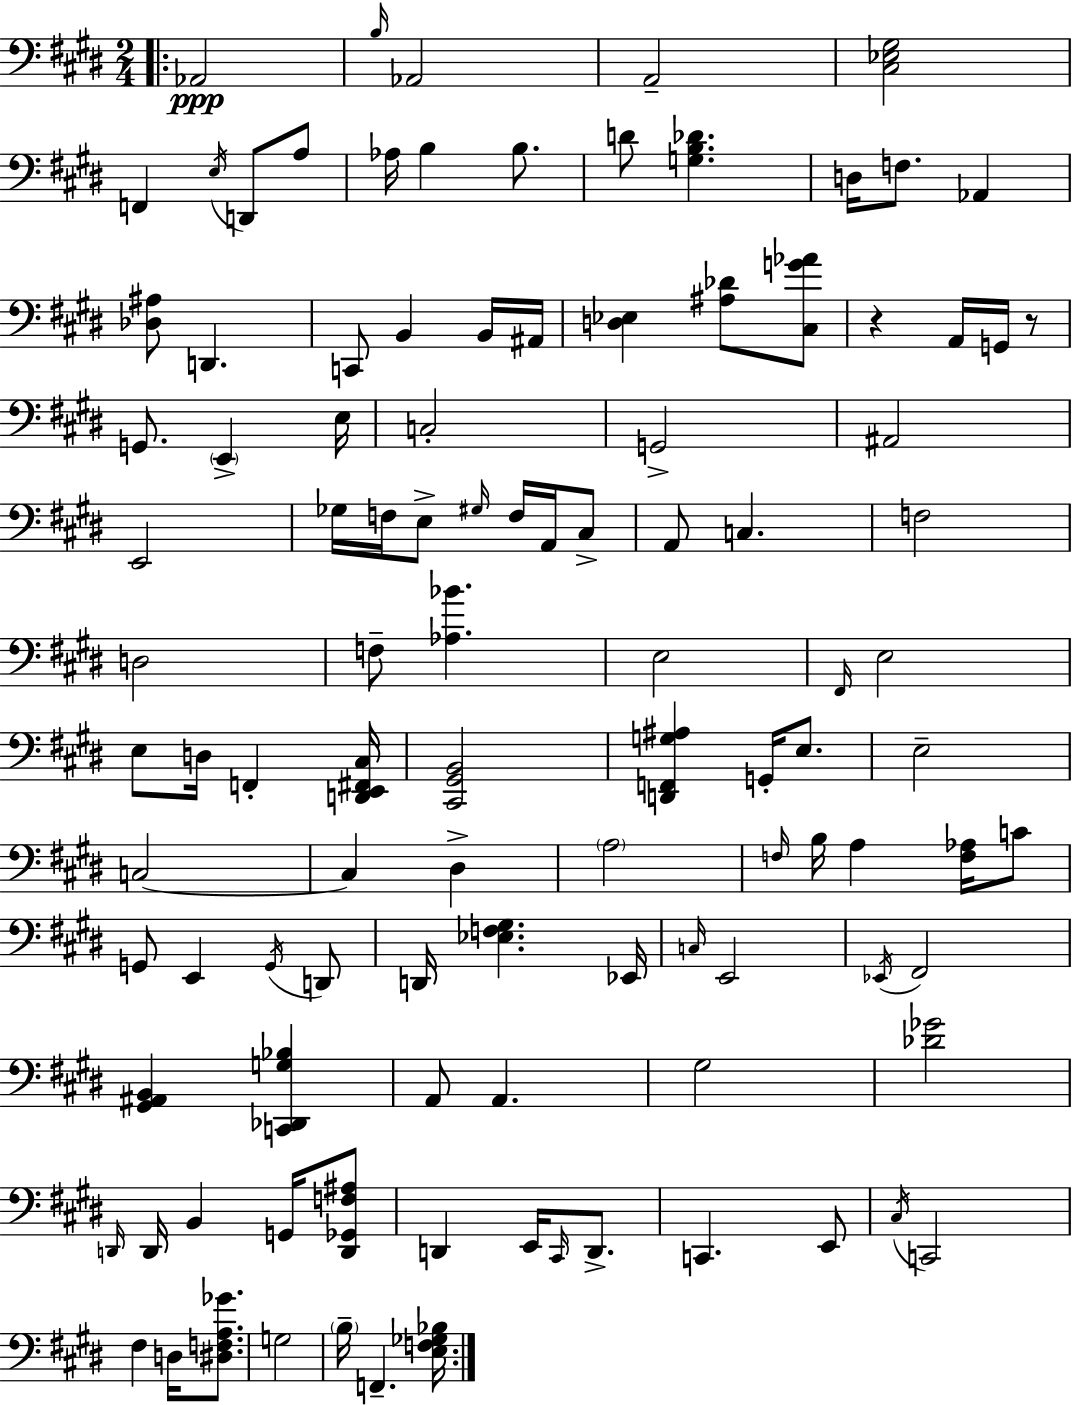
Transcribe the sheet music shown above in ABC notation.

X:1
T:
M:2/4
L:1/8
K:E clef=bass
|: !ppp!_A,,4 | {B,/2} _A,,4 | !tenuto!A,,4 | [C,_E,G,]4 |
=F,,2 {/E,/2} =D,, A, | _A,/2 B,2 B,3/2 | =D [=G,B,_D]3 | =D,/2 =F,3/2 _A,,2 |
[_D,^A,] =D,,3 | =C,, B,,2 B,,/2 ^A,,/2 | [=D,_E,]2 [^A,_D] [C,=G_A] | z2 A,,/2 =G,,/2 z |
=G,,3/2 !accent!E,,2 E,/2 | .=C,4 | !accent!=G,,4 | ^A,,4 |
E,,4 | _G,/2 =F,/2 !accent!E, {^G,/2} =F,/2 A,,/2 !accent!C, | A,, =C,3 | =F,4 |
=D,4 | !tenuto!=F, [_A,_B]3 | E,4 | {F,,/2} E,4 |
E, =D,/2 .=F,,2 [=D,,E,,^F,,C,]/2 | [C,,G,,B,,]4 | [=D,,=F,,=G,^A,]2 .=G,,/2 E,3/2 | !tenuto!E,4 |
=C,4- | =C,2 !accent!D,2 | A,4 | {=F,/2} B,/2 A,2 [=F,_A,]/2 =C |
=G,, E,,2 {/=G,,/2} =D,, | =D,,/2 [_E,=F,G,]3 _E,,/2 | {=C,/2} E,,4 | {/_E,,/2} F,,4 |
[G,,^A,,B,,]2 [=C,,_D,,=G,_B,]2 | A,, A,,3 | G,4 | [_D_G]4 |
{=D,,/2} =D,,/2 B,,2 =G,,/2 [=D,,_G,,=F,^A,] | =D,,2 E,,/2 {C,,/2} !accent!=D,,3/2 | =C,,3 E,, | {/C,/2} =C,,4 |
F,2 =D,/2 [^D,=F,A,_G]3/2 | =G,4 | !tenuto!B,/2 !tenuto!=F,,3 [E,=F,_G,_B,]/2 :|